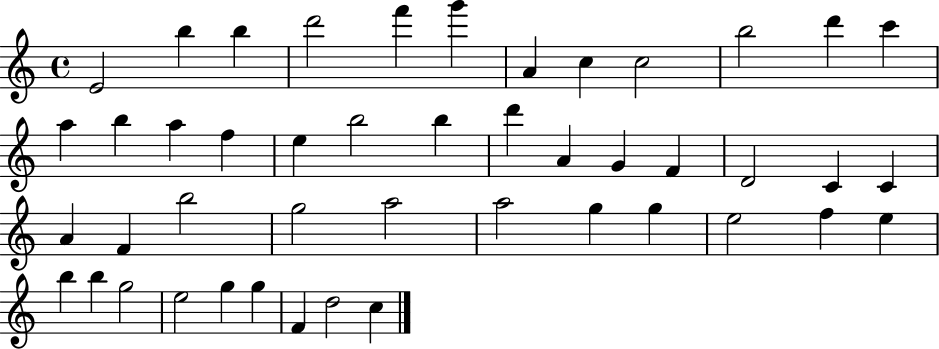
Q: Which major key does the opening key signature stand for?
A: C major